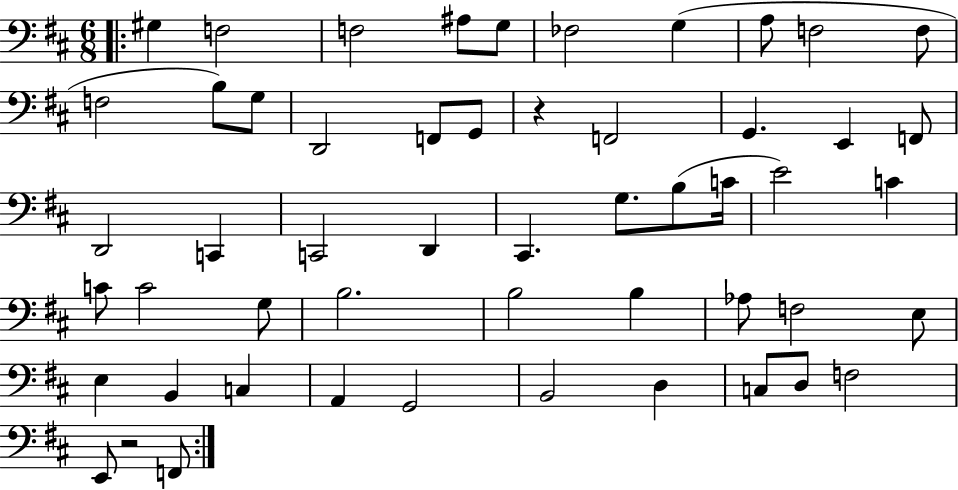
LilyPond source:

{
  \clef bass
  \numericTimeSignature
  \time 6/8
  \key d \major
  \repeat volta 2 { \bar ".|:" gis4 f2 | f2 ais8 g8 | fes2 g4( | a8 f2 f8 | \break f2 b8) g8 | d,2 f,8 g,8 | r4 f,2 | g,4. e,4 f,8 | \break d,2 c,4 | c,2 d,4 | cis,4. g8. b8( c'16 | e'2) c'4 | \break c'8 c'2 g8 | b2. | b2 b4 | aes8 f2 e8 | \break e4 b,4 c4 | a,4 g,2 | b,2 d4 | c8 d8 f2 | \break e,8 r2 f,8 | }
}